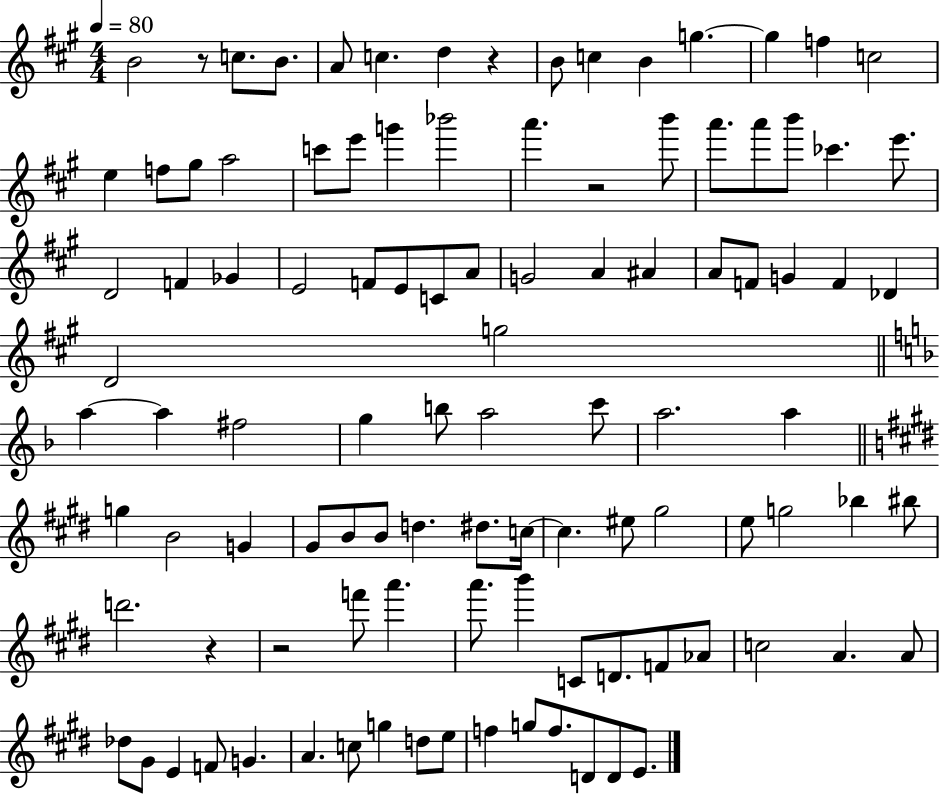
{
  \clef treble
  \numericTimeSignature
  \time 4/4
  \key a \major
  \tempo 4 = 80
  b'2 r8 c''8. b'8. | a'8 c''4. d''4 r4 | b'8 c''4 b'4 g''4.~ | g''4 f''4 c''2 | \break e''4 f''8 gis''8 a''2 | c'''8 e'''8 g'''4 bes'''2 | a'''4. r2 b'''8 | a'''8. a'''8 b'''8 ces'''4. e'''8. | \break d'2 f'4 ges'4 | e'2 f'8 e'8 c'8 a'8 | g'2 a'4 ais'4 | a'8 f'8 g'4 f'4 des'4 | \break d'2 g''2 | \bar "||" \break \key d \minor a''4~ a''4 fis''2 | g''4 b''8 a''2 c'''8 | a''2. a''4 | \bar "||" \break \key e \major g''4 b'2 g'4 | gis'8 b'8 b'8 d''4. dis''8. c''16~ | c''4. eis''8 gis''2 | e''8 g''2 bes''4 bis''8 | \break d'''2. r4 | r2 f'''8 a'''4. | a'''8. b'''4 c'8 d'8. f'8 aes'8 | c''2 a'4. a'8 | \break des''8 gis'8 e'4 f'8 g'4. | a'4. c''8 g''4 d''8 e''8 | f''4 g''8 f''8. d'8 d'8 e'8. | \bar "|."
}